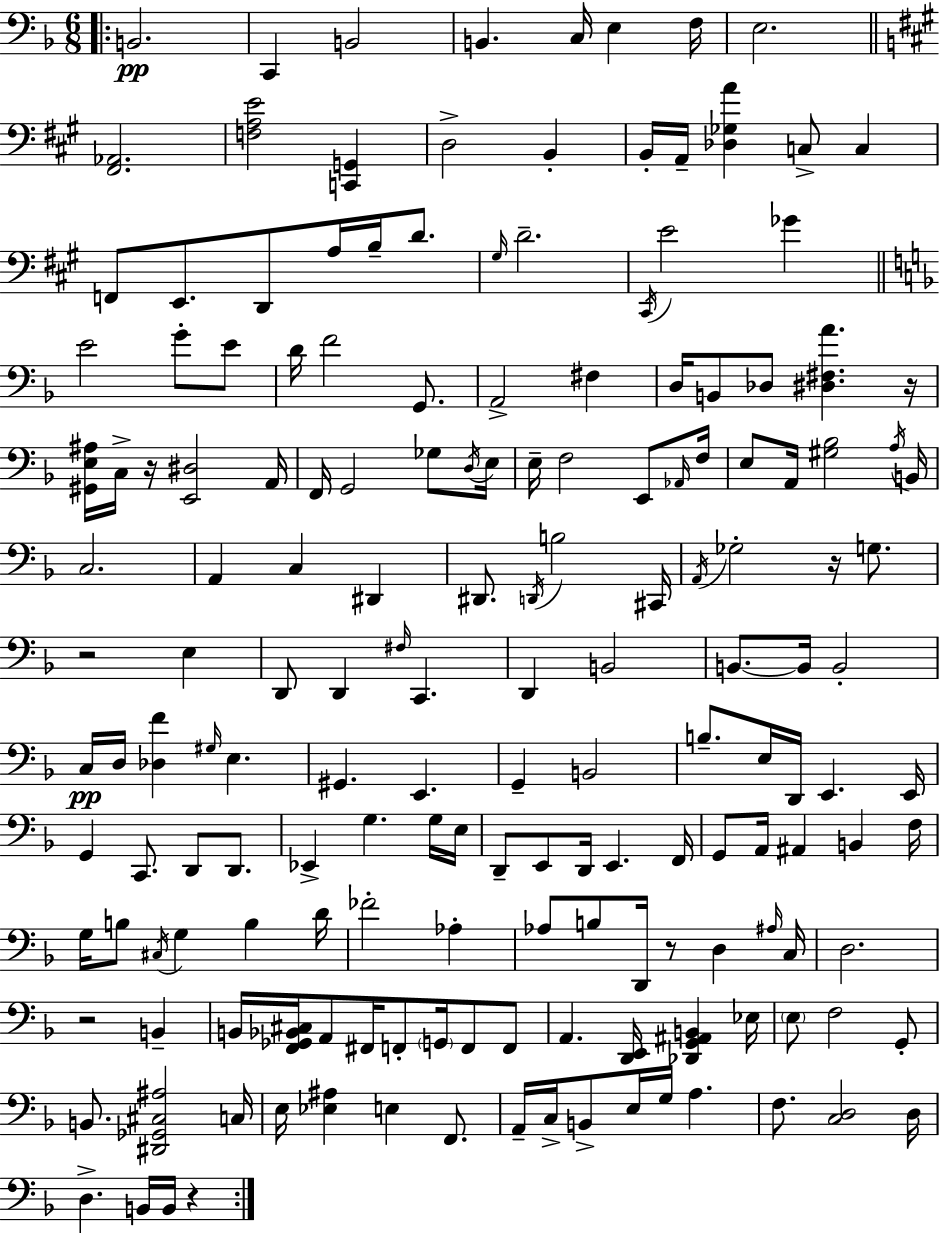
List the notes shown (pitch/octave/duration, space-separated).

B2/h. C2/q B2/h B2/q. C3/s E3/q F3/s E3/h. [F#2,Ab2]/h. [F3,A3,E4]/h [C2,G2]/q D3/h B2/q B2/s A2/s [Db3,Gb3,A4]/q C3/e C3/q F2/e E2/e. D2/e A3/s B3/s D4/e. {G#3/s} D4/h. {C#2/s} E4/h Gb4/q E4/h G4/e E4/e D4/s F4/h G2/e. A2/h F#3/q D3/s B2/e Db3/e [D#3,F#3,A4]/q. R/s [G#2,E3,A#3]/s C3/s R/s [E2,D#3]/h A2/s F2/s G2/h Gb3/e {D3/s} E3/s E3/s F3/h E2/e {Ab2/s} F3/s E3/e A2/s [G#3,Bb3]/h {A3/s} B2/s C3/h. A2/q C3/q D#2/q D#2/e. {D2/s} B3/h C#2/s {A2/s} Gb3/h R/s G3/e. R/h E3/q D2/e D2/q {F#3/s} C2/q. D2/q B2/h B2/e. B2/s B2/h C3/s D3/s [Db3,F4]/q {G#3/s} E3/q. G#2/q. E2/q. G2/q B2/h B3/e. E3/s D2/s E2/q. E2/s G2/q C2/e. D2/e D2/e. Eb2/q G3/q. G3/s E3/s D2/e E2/e D2/s E2/q. F2/s G2/e A2/s A#2/q B2/q F3/s G3/s B3/e {C#3/s} G3/q B3/q D4/s Fb4/h Ab3/q Ab3/e B3/e D2/s R/e D3/q {A#3/s} C3/s D3/h. R/h B2/q B2/s [F2,Gb2,Bb2,C#3]/s A2/e F#2/s F2/e G2/s F2/e F2/e A2/q. [D2,E2]/s [Db2,G2,A#2,B2]/q Eb3/s E3/e F3/h G2/e B2/e. [D#2,Gb2,C#3,A#3]/h C3/s E3/s [Eb3,A#3]/q E3/q F2/e. A2/s C3/s B2/e E3/s G3/s A3/q. F3/e. [C3,D3]/h D3/s D3/q. B2/s B2/s R/q